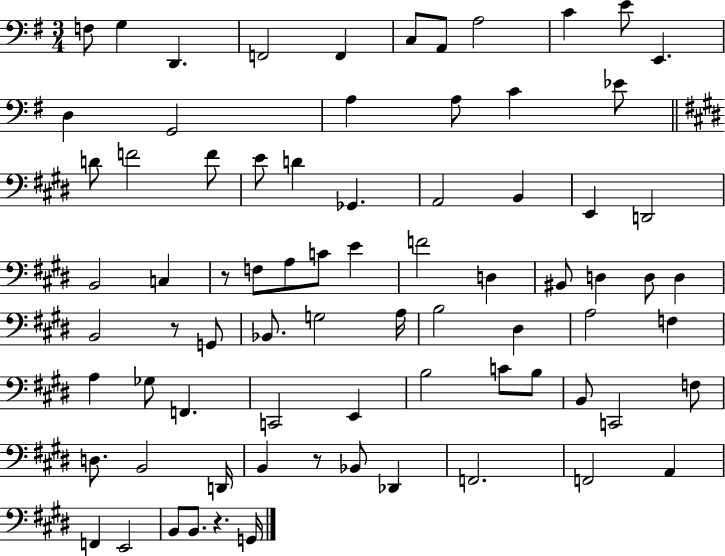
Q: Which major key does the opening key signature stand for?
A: G major